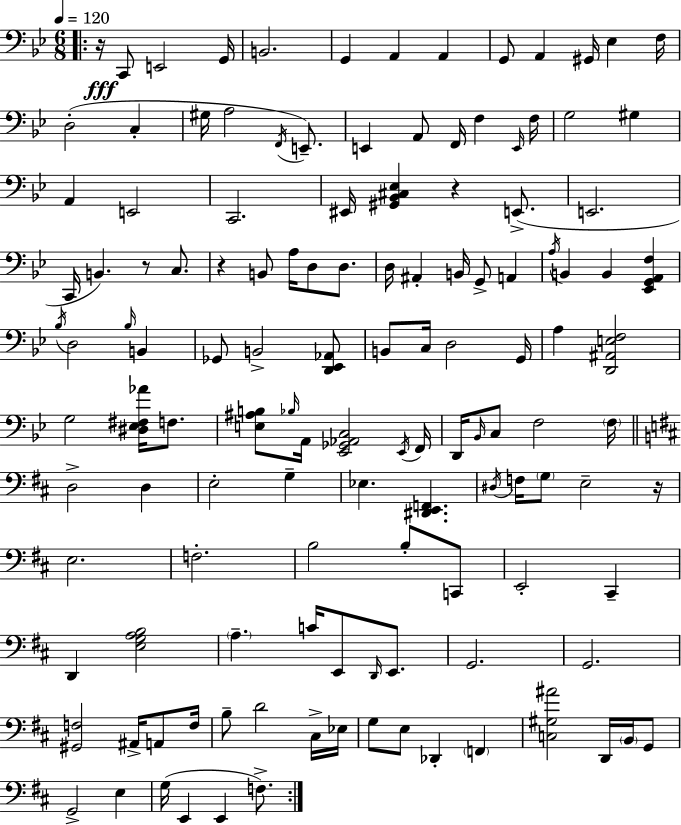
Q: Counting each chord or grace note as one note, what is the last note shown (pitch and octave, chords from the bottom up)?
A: F3